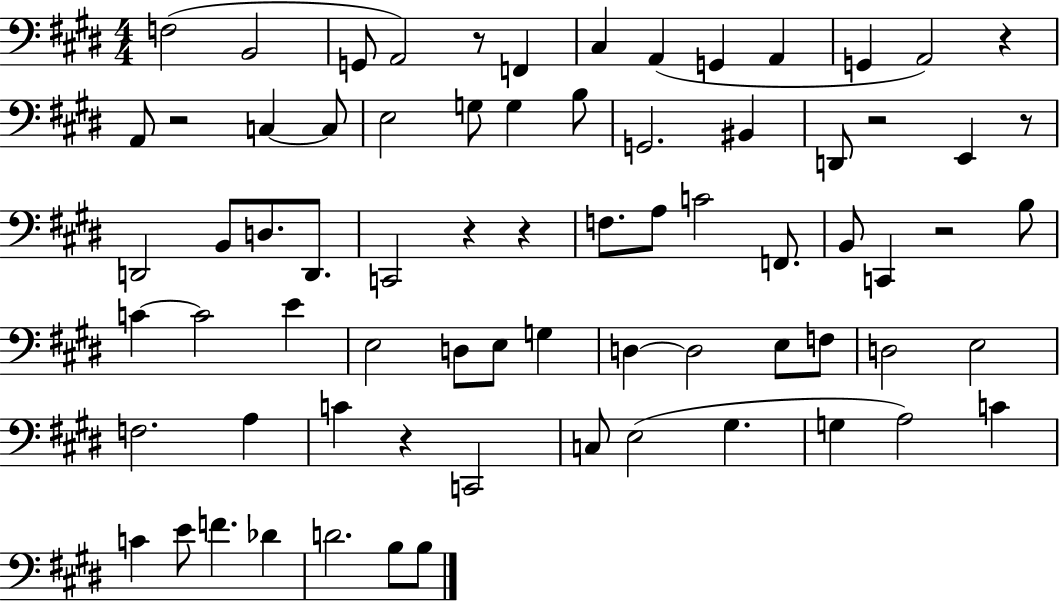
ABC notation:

X:1
T:
M:4/4
L:1/8
K:E clef=bass
(=F,4 B,,4 | =G,, A,,4) z =F,,2 | C,2 (A,,2 =G,,2 A,,2 | =G,,2 A,,4) z2 |
A,, z4 =C,2- =C, | E,4 =G, =G,2 B, | =G,,6 ^B,,2 | =D,, z4 E,,2 z |
=D,,4 B,, =D,3/2 =D,,3/2 | =C,,4 z2 z2 | =F,3/2 A, =C4 =F,,3/2 | B,, =C,,2 z4 B, |
=C2- =C4 E2 | E,4 =D, E, =G,2 | =D,2- =D,4 E, =F, | =D,4 E,4 |
=F,6 A,2 | =C2 z2 =C,,4 | =C, (E,4 G,3 | =G,2 A,4) =C2 |
=C2 E =F3 _D2 | =D6 B, B, |]